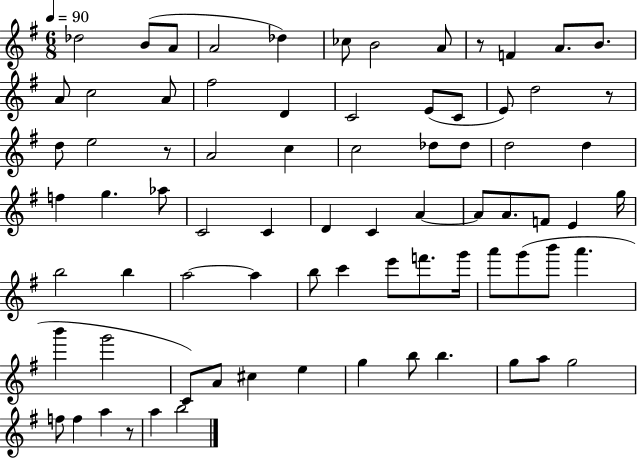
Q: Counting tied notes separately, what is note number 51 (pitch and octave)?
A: F6